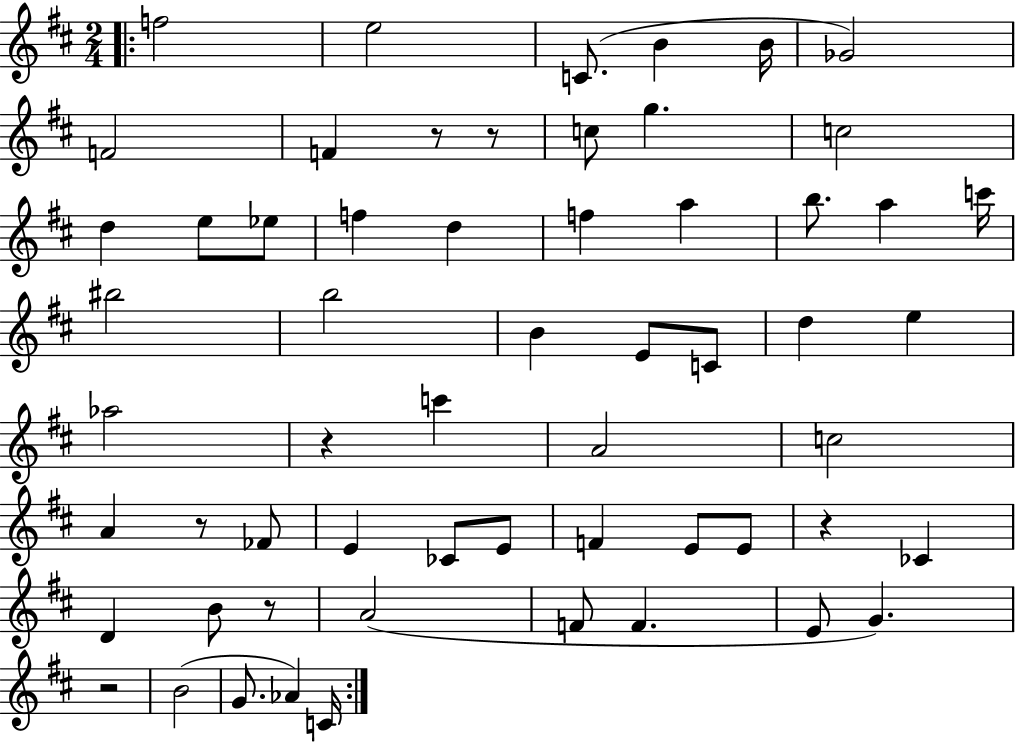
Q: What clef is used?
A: treble